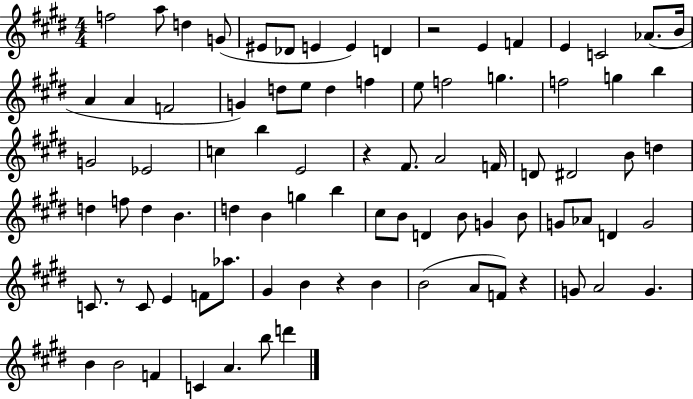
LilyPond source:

{
  \clef treble
  \numericTimeSignature
  \time 4/4
  \key e \major
  f''2 a''8 d''4 g'8( | eis'8 des'8 e'4 e'4) d'4 | r2 e'4 f'4 | e'4 c'2 aes'8.( b'16 | \break a'4 a'4 f'2 | g'4) d''8 e''8 d''4 f''4 | e''8 f''2 g''4. | f''2 g''4 b''4 | \break g'2 ees'2 | c''4 b''4 e'2 | r4 fis'8. a'2 f'16 | d'8 dis'2 b'8 d''4 | \break d''4 f''8 d''4 b'4. | d''4 b'4 g''4 b''4 | cis''8 b'8 d'4 b'8 g'4 b'8 | g'8 aes'8 d'4 g'2 | \break c'8. r8 c'8 e'4 f'8 aes''8. | gis'4 b'4 r4 b'4 | b'2( a'8 f'8) r4 | g'8 a'2 g'4. | \break b'4 b'2 f'4 | c'4 a'4. b''8 d'''4 | \bar "|."
}